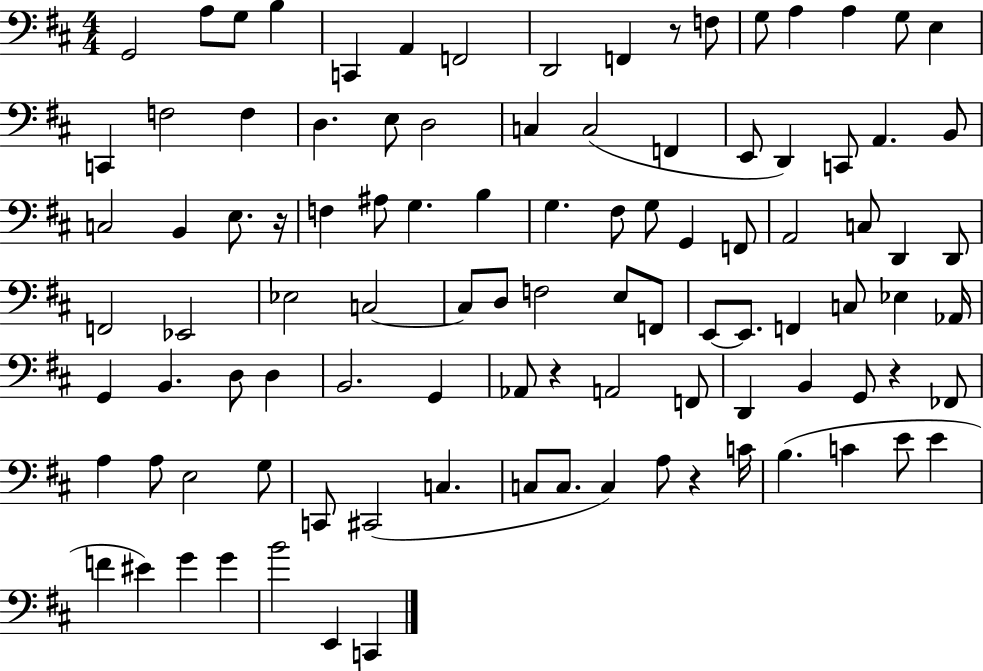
X:1
T:
M:4/4
L:1/8
K:D clef=bass
G,,4 A, G, B,2 | =C,,2 A,,2 =F,,4 | D,,4 =F,,2 z =F, | G, A,2 A,2 G, E,2 |
=C,,2 =F,4 =F,2 | D,3 E, D,4 | =C,2 (=C,4 =F,,2 | E,, D,,2) =C,, A,,3 B,, |
=C,4 B,,2 E,3/2 z/2 | =F,2 ^A, G,3 B,2 | G,3 F, G, G,,2 =F,, | A,,4 =C, D,,2 D,, |
=F,,4 _E,,4 | _E,4 =C,4- | =C, D, =F,4 E, =F,, | E,,- E,,3/2 =F,,2 =C, _E,2 _A,,/2 |
G,,2 B,,3 D, D,2 | B,,6 G,,2 | _A,, z2 =A,,4 =F,, | D,,2 B,,2 G,, z2 _F,, |
A,2 A, E,4 G, | =C,, (^C,,4 =C,3 | =C, =C,3/2 =C,2) A, z2 =C/2 | (B,3 =C2 E E2 |
=F2 ^E2) G2 G2 | B4 E,,2 =C,,2 |]